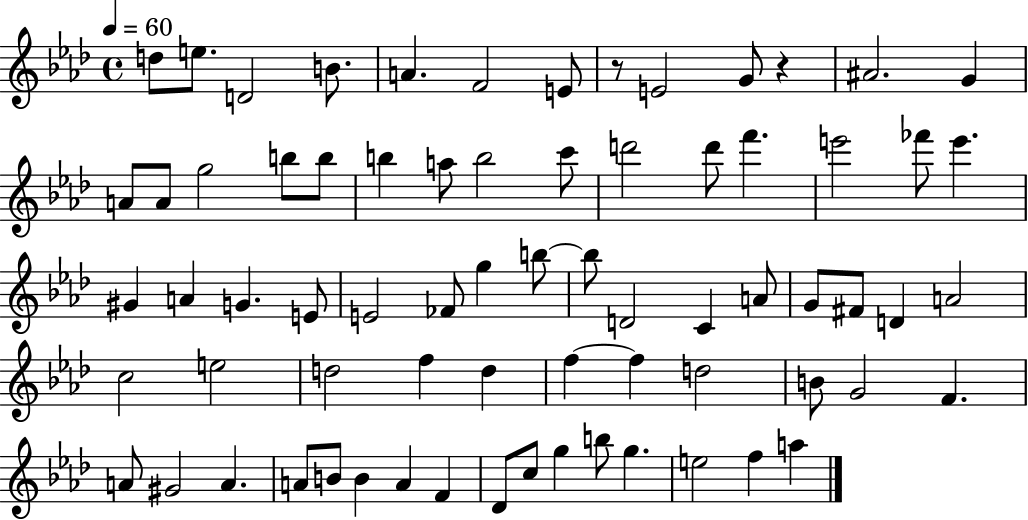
D5/e E5/e. D4/h B4/e. A4/q. F4/h E4/e R/e E4/h G4/e R/q A#4/h. G4/q A4/e A4/e G5/h B5/e B5/e B5/q A5/e B5/h C6/e D6/h D6/e F6/q. E6/h Fb6/e E6/q. G#4/q A4/q G4/q. E4/e E4/h Fb4/e G5/q B5/e B5/e D4/h C4/q A4/e G4/e F#4/e D4/q A4/h C5/h E5/h D5/h F5/q D5/q F5/q F5/q D5/h B4/e G4/h F4/q. A4/e G#4/h A4/q. A4/e B4/e B4/q A4/q F4/q Db4/e C5/e G5/q B5/e G5/q. E5/h F5/q A5/q